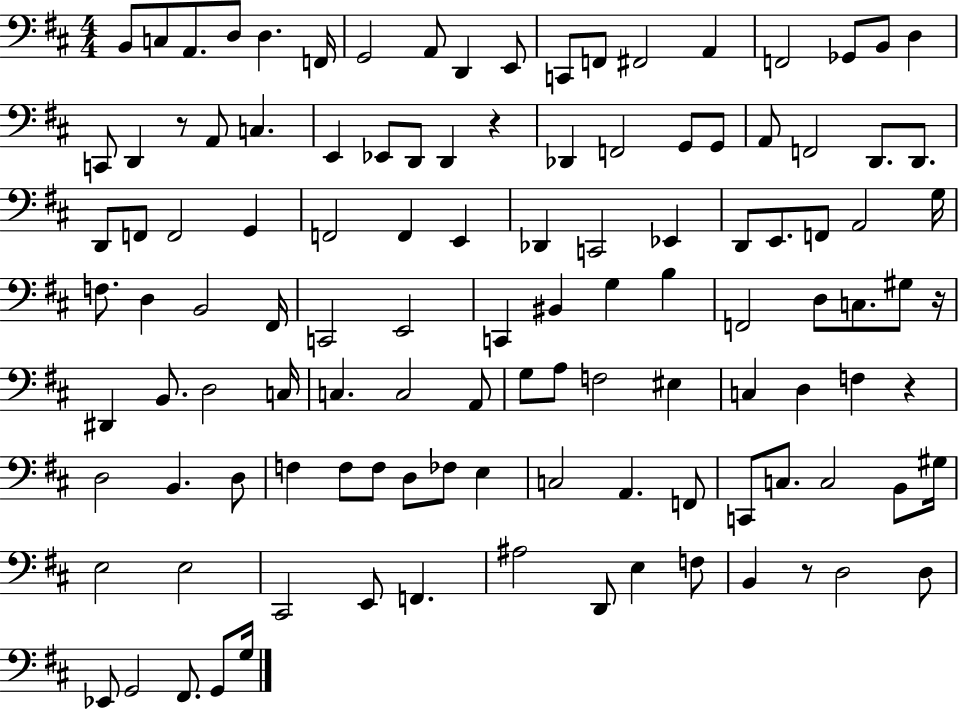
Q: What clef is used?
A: bass